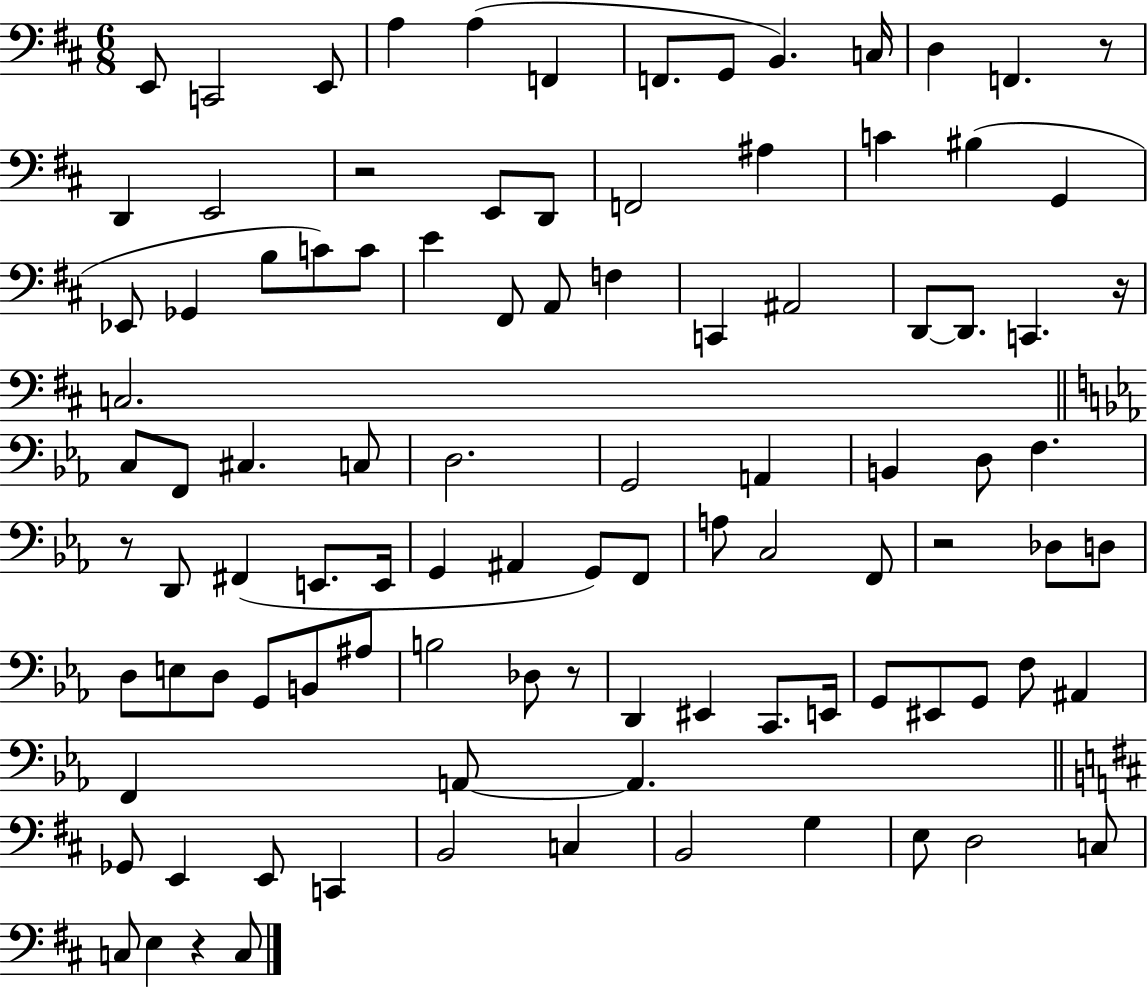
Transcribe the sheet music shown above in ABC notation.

X:1
T:
M:6/8
L:1/8
K:D clef=bass
E,, =C,,4 E,, | A,2 (A,2 =F,,2 | =F,,3/2 G,, B,,3) =C,/2 | D,2 =F,,3 z |
D,,2 E,,4 | z4 E,, D,, | =F,,4 ^A,2 | =C2 (^B,2 G,,2 |
_E,, _G,,2 B, =C) =C | E2 F,, A,, =F,2 | =C,,2 ^A,,4 | D,,- D,,3/2 =C,,3 z/2 |
=C,6 ||
K:Eb clef=bass
C, F,, ^C,3 =C, | D,6 | G,,4 =A,,2 | =B,,2 D, F,3 |
z D,, (^F,,2 =E,,3/2 =E,,/2 | G,,2 ^A,,2 G,,) F,, | =A, C,4 F,, | z4 _D, =D, |
D, =E, D, G,, =B,, ^A, | =B,4 _D, z | D,,2 ^E,,2 C,,3/2 =E,,/2 | G,, ^E,, G,, F, ^A,,2 |
F,,2 =A,,- =A,,3 ||
K:D clef=bass
_G,, E,,2 E,, =C,,2 | B,,4 =C,2 | B,,4 G,2 | E, D,4 =C, |
=C, E,2 z2 =C, |]